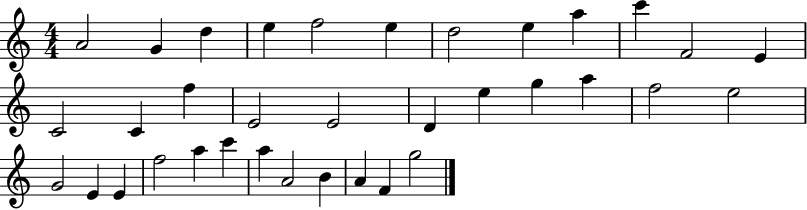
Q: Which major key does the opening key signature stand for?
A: C major